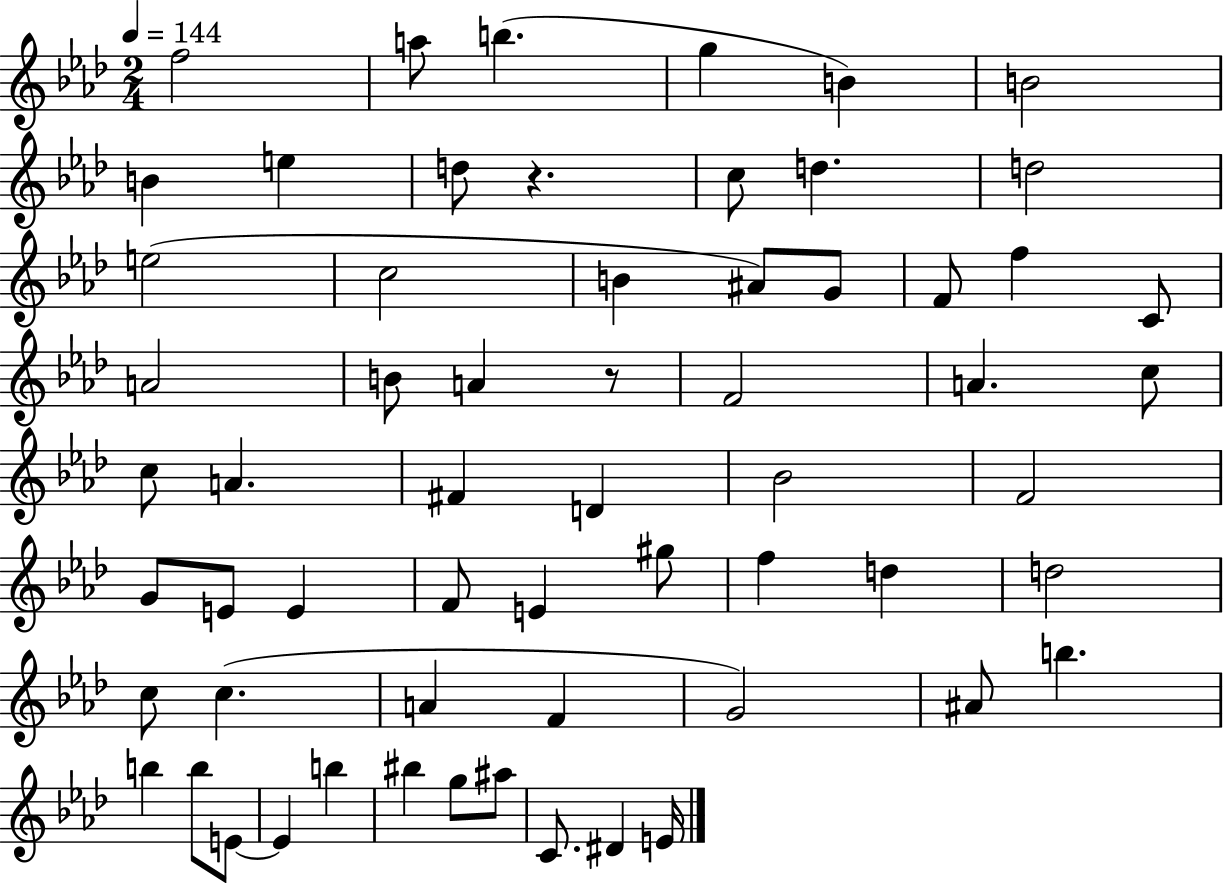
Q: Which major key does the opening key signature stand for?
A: Ab major